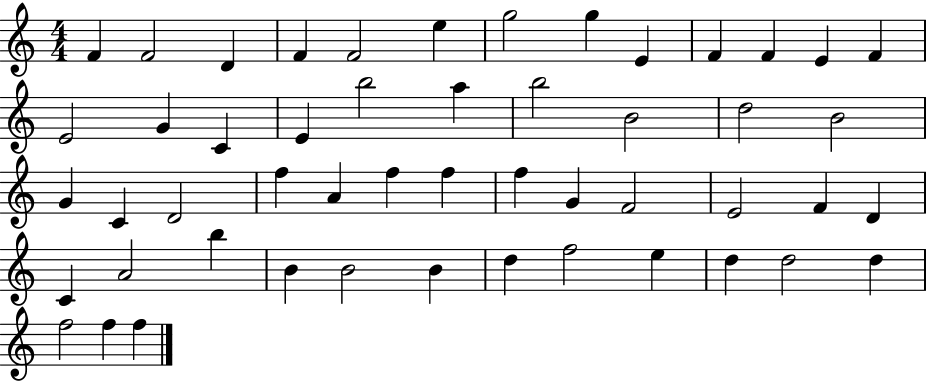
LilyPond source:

{
  \clef treble
  \numericTimeSignature
  \time 4/4
  \key c \major
  f'4 f'2 d'4 | f'4 f'2 e''4 | g''2 g''4 e'4 | f'4 f'4 e'4 f'4 | \break e'2 g'4 c'4 | e'4 b''2 a''4 | b''2 b'2 | d''2 b'2 | \break g'4 c'4 d'2 | f''4 a'4 f''4 f''4 | f''4 g'4 f'2 | e'2 f'4 d'4 | \break c'4 a'2 b''4 | b'4 b'2 b'4 | d''4 f''2 e''4 | d''4 d''2 d''4 | \break f''2 f''4 f''4 | \bar "|."
}